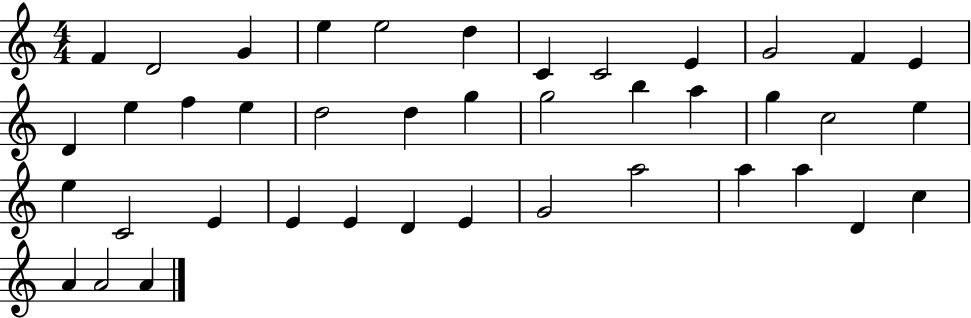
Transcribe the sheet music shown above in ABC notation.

X:1
T:
M:4/4
L:1/8
K:C
F2 D4 G2 | e2 e4 d2 | C2 C4 E2 | G4 F2 E2 |
D2 e2 f2 e2 | d4 d2 g2 | g4 b2 a2 | g2 c4 e2 |
e2 C4 E2 | E2 E2 D2 E2 | G4 a4 | a2 a2 D2 c2 |
A2 A4 A2 |]